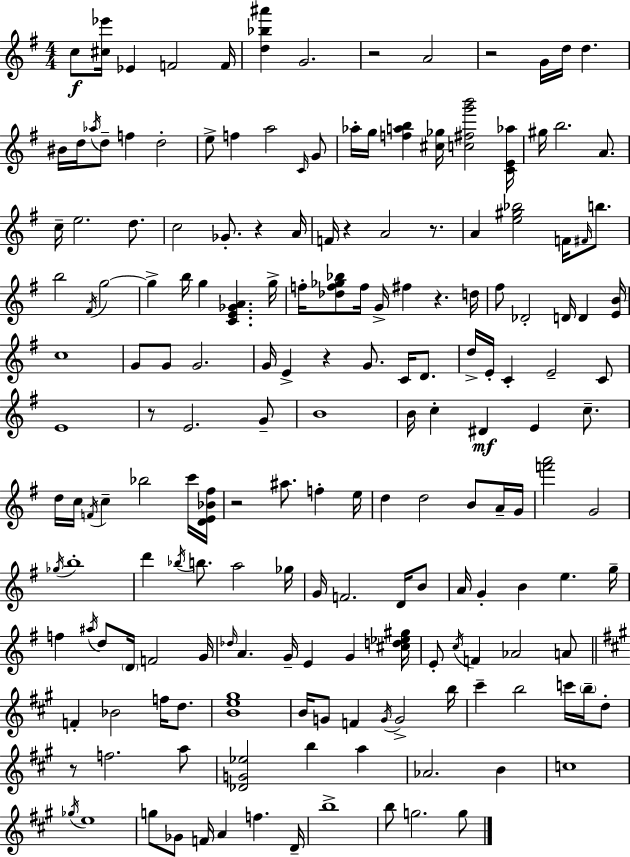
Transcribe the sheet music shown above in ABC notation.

X:1
T:
M:4/4
L:1/8
K:Em
!f!c [^c_e']/2 _E2 =F4 =F/2 | [d_b^a']2 G6 | z4 A4 | z4 G/2 d/2 d3 |
^B/2 d/2 {/_a/2} !tenuto!d =f2 .d4 | !accent!e =f2 a4 {C/2} G | ._a/2 g/2 [=f=ab]2 [^c_g]/2 [=c^f=g'b']4 [=CE_a]/2 | ^g/2 b6 A3/2 |
!tenuto!c/2 e6 d3/2 | c4 ._G3/2 z2 A/2 | =F/2 z2 A4 z3/2 | A2 [e^g_b]4 =F/2 {^F/2} =b3/2 |
b4 {/F/2} g4- | !accent!g2 b/2 g2 [CE_GA]3 !accent!=g/2 | .=f/2 [_d=f_g_b] =f/2 !accent!=G/2 ^f2 z3 =d/2 | f ._D4 =D/2 =D2 [EB]/2 |
c8 | G G G6 | G/2 !accent!E2 z2 G3/2 C/2 D3/2 | !accent!d/2 .E/2 .C2 !tenuto!E4 C |
E8 | z E6 !tenuto!G | B8 | B/2 .c2 !mf!^D2 E2 !tenuto!c3/2 |
d/2 c/2 {/=F/2} !tenuto!c2 _b4 c'/2 [DE_B^f]/2 | z4 ^a3/2 .=f2 e/2 | d2 d4 B !tenuto!A/2 G/2 | [=f'a']4 G4 |
{/_g/2} .b8 | d'2 {/_b/2} =b3/2 a4 _g/2 | G/2 =F6 D/2 B | A/2 .G2 B2 e3 !tenuto!g/2 |
=f2 {/^a/2} d D/2 =F4 G/2 | {_d/2} A3 !tenuto!G/2 E2 G2 [^c=d_e^g]/2 | .E {/c/2} =F2 _A4 =A ||
K:A
.=F2 _B4 =f/2 d3/2 | [Beg]8 | B/2 =G =F2 {/=G/2} !accent!=G4 b/2 | !tenuto!c'2 b4 =c'/2 !tenuto!b/2 .d |
z =f6 a | [_D=G_e]4 b2 a2 | _A6 B2 | =c8 |
{/_g/2} e8 | =g _G =F/2 A2 =f3 !tenuto!D/2 | !accent!b8 | b =g6 =g |]